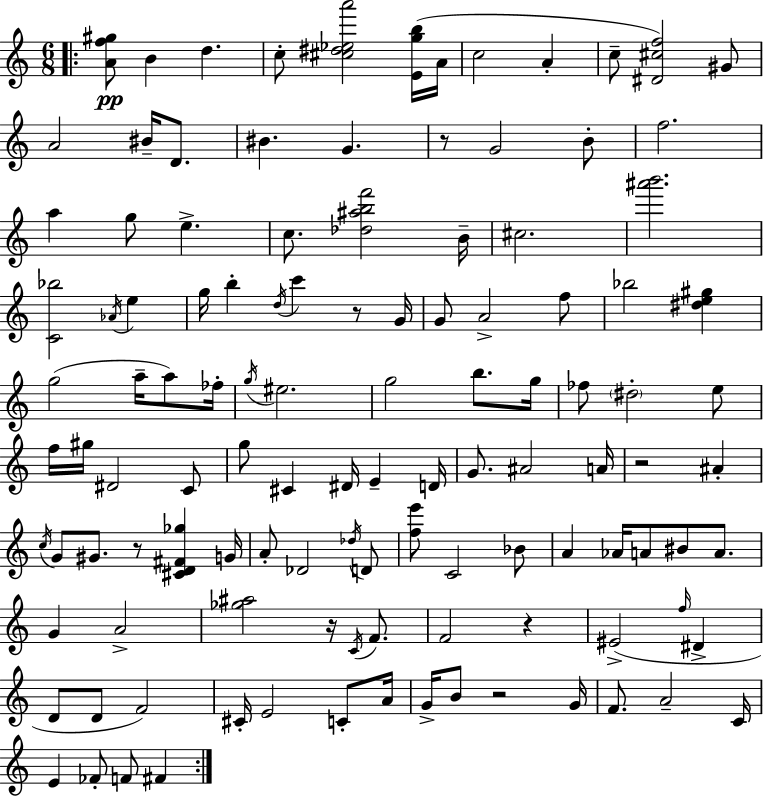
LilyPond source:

{
  \clef treble
  \numericTimeSignature
  \time 6/8
  \key a \minor
  \repeat volta 2 { \bar ".|:" <a' f'' gis''>8\pp b'4 d''4. | c''8-. <cis'' dis'' ees'' a'''>2 <e' g'' b''>16( a'16 | c''2 a'4-. | c''8-- <dis' cis'' f''>2) gis'8 | \break a'2 bis'16-- d'8. | bis'4. g'4. | r8 g'2 b'8-. | f''2. | \break a''4 g''8 e''4.-> | c''8. <des'' ais'' b'' f'''>2 b'16-- | cis''2. | <ais''' b'''>2. | \break <c' bes''>2 \acciaccatura { aes'16 } e''4 | g''16 b''4-. \acciaccatura { d''16 } c'''4 r8 g'16 | g'8 a'2-> f''8 | bes''2 <dis'' e'' gis''>4 | \break g''2( a''16-- a''8) fes''16-. | \acciaccatura { g''16 } eis''2. | g''2 b''8. g''16 | fes''8 \parenthesize dis''2-. e''8 | \break f''16 gis''16 dis'2 c'8 | g''8 cis'4 dis'16 e'4-- d'16 | g'8. ais'2 a'16 | r2 ais'4-. | \break \acciaccatura { c''16 } g'8 gis'8. r8 <cis' d' fis' ges''>4 g'16 | a'8-. des'2 \acciaccatura { des''16 } d'8 | <f'' e'''>8 c'2 bes'8 | a'4 aes'16 a'8 bis'8 a'8. | \break g'4 a'2-> | <ges'' ais''>2 r16 \acciaccatura { c'16 } f'8. | f'2 r4 | eis'2->( \grace { f''16 } dis'4-> | \break d'8 d'8 f'2) | cis'16-. e'2 c'8-. a'16 | g'16-> b'8 r2 g'16 | f'8. a'2-- c'16 | \break e'4 fes'8-. f'8 fis'4 | }
}